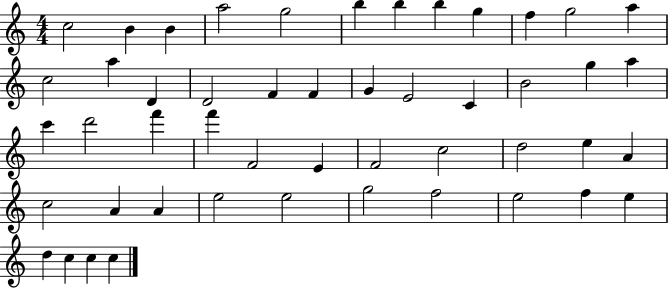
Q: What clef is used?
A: treble